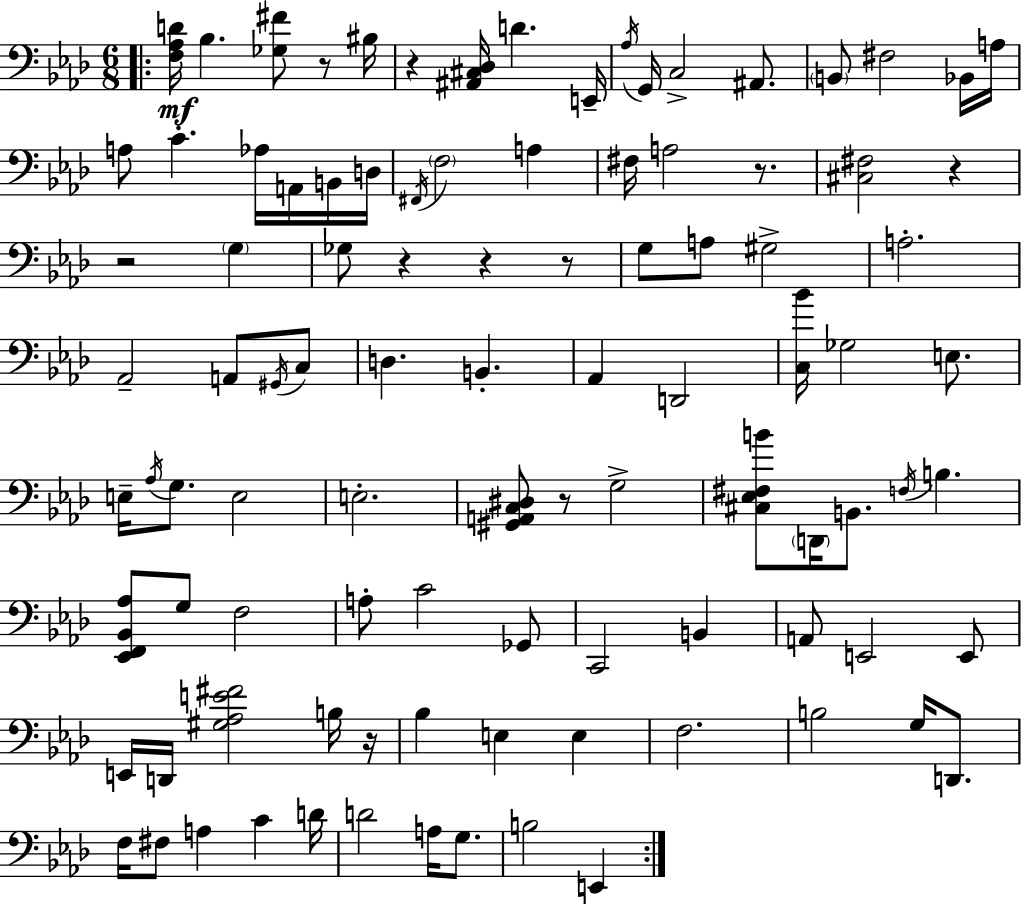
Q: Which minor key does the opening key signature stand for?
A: F minor